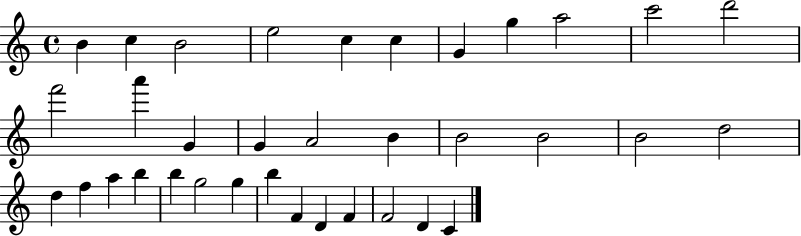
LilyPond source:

{
  \clef treble
  \time 4/4
  \defaultTimeSignature
  \key c \major
  b'4 c''4 b'2 | e''2 c''4 c''4 | g'4 g''4 a''2 | c'''2 d'''2 | \break f'''2 a'''4 g'4 | g'4 a'2 b'4 | b'2 b'2 | b'2 d''2 | \break d''4 f''4 a''4 b''4 | b''4 g''2 g''4 | b''4 f'4 d'4 f'4 | f'2 d'4 c'4 | \break \bar "|."
}